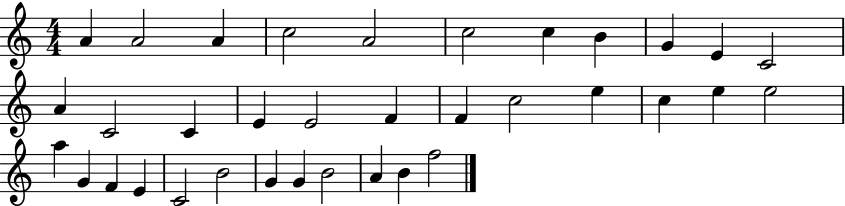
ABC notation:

X:1
T:
M:4/4
L:1/8
K:C
A2 A4 A2 | c4 A4 | c4 c2 B2 | G2 E2 C4 |
A2 C4 C2 | E2 E4 F2 | F2 c4 e2 | c2 e2 e4 |
a2 G2 F2 E2 | C4 B4 | G2 G2 B4 | A2 B2 f4 |]